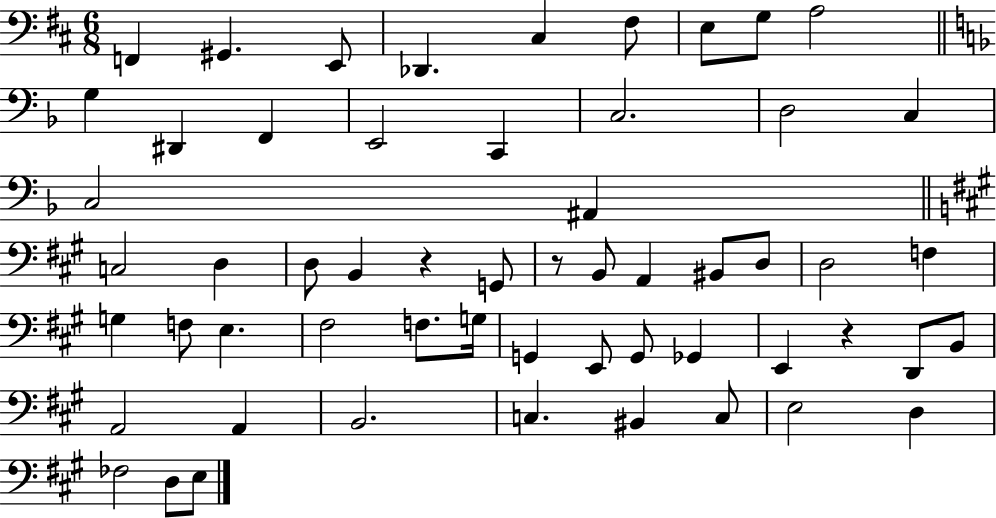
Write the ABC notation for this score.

X:1
T:
M:6/8
L:1/8
K:D clef=bass
=F,,2 ^G,,3 E,, | _D,,3 C,2 F, | E, G, A,4 ||
K:Dm clef=bass
G,2 ^D,,2 F,,2 | E,,4 C,,2 | C,6 | D,4 C,2 |
C,4 ^A,,2 ||
K:A clef=bass
=C,4 D,2 | D, B,,2 z2 =G,, | z B,, A,,2 ^B,, D, | D,4 =F,2 |
=G,2 =F, E,3 | F,4 =F,3/2 =G,/2 | =G,,2 E,, =G,, _G,,2 | E,,2 z2 D,, B,, |
A,,4 A,,2 | B,,6 | =C,3 ^B,,2 =C, | E,4 D,2 |
_F,4 D, E, |]